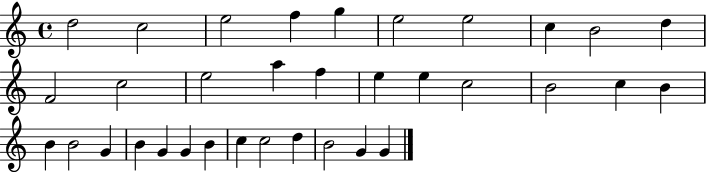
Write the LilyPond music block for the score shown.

{
  \clef treble
  \time 4/4
  \defaultTimeSignature
  \key c \major
  d''2 c''2 | e''2 f''4 g''4 | e''2 e''2 | c''4 b'2 d''4 | \break f'2 c''2 | e''2 a''4 f''4 | e''4 e''4 c''2 | b'2 c''4 b'4 | \break b'4 b'2 g'4 | b'4 g'4 g'4 b'4 | c''4 c''2 d''4 | b'2 g'4 g'4 | \break \bar "|."
}